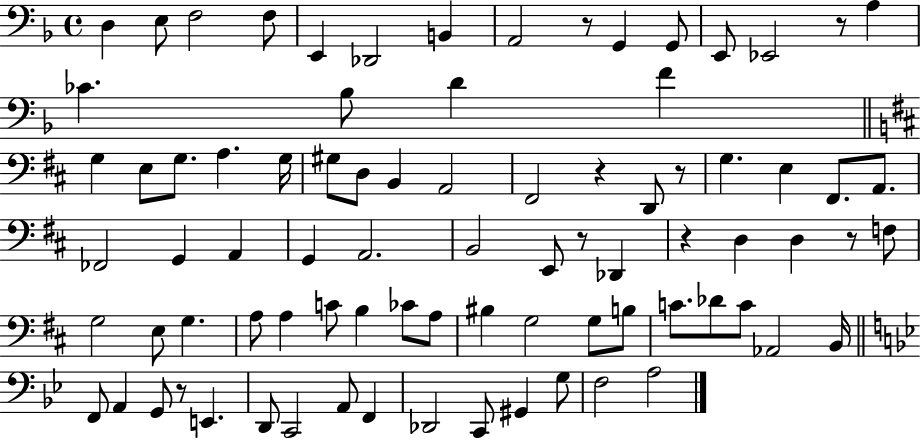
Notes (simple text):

D3/q E3/e F3/h F3/e E2/q Db2/h B2/q A2/h R/e G2/q G2/e E2/e Eb2/h R/e A3/q Cb4/q. Bb3/e D4/q F4/q G3/q E3/e G3/e. A3/q. G3/s G#3/e D3/e B2/q A2/h F#2/h R/q D2/e R/e G3/q. E3/q F#2/e. A2/e. Fb2/h G2/q A2/q G2/q A2/h. B2/h E2/e R/e Db2/q R/q D3/q D3/q R/e F3/e G3/h E3/e G3/q. A3/e A3/q C4/e B3/q Cb4/e A3/e B#3/q G3/h G3/e B3/e C4/e. Db4/e C4/e Ab2/h B2/s F2/e A2/q G2/e R/e E2/q. D2/e C2/h A2/e F2/q Db2/h C2/e G#2/q G3/e F3/h A3/h